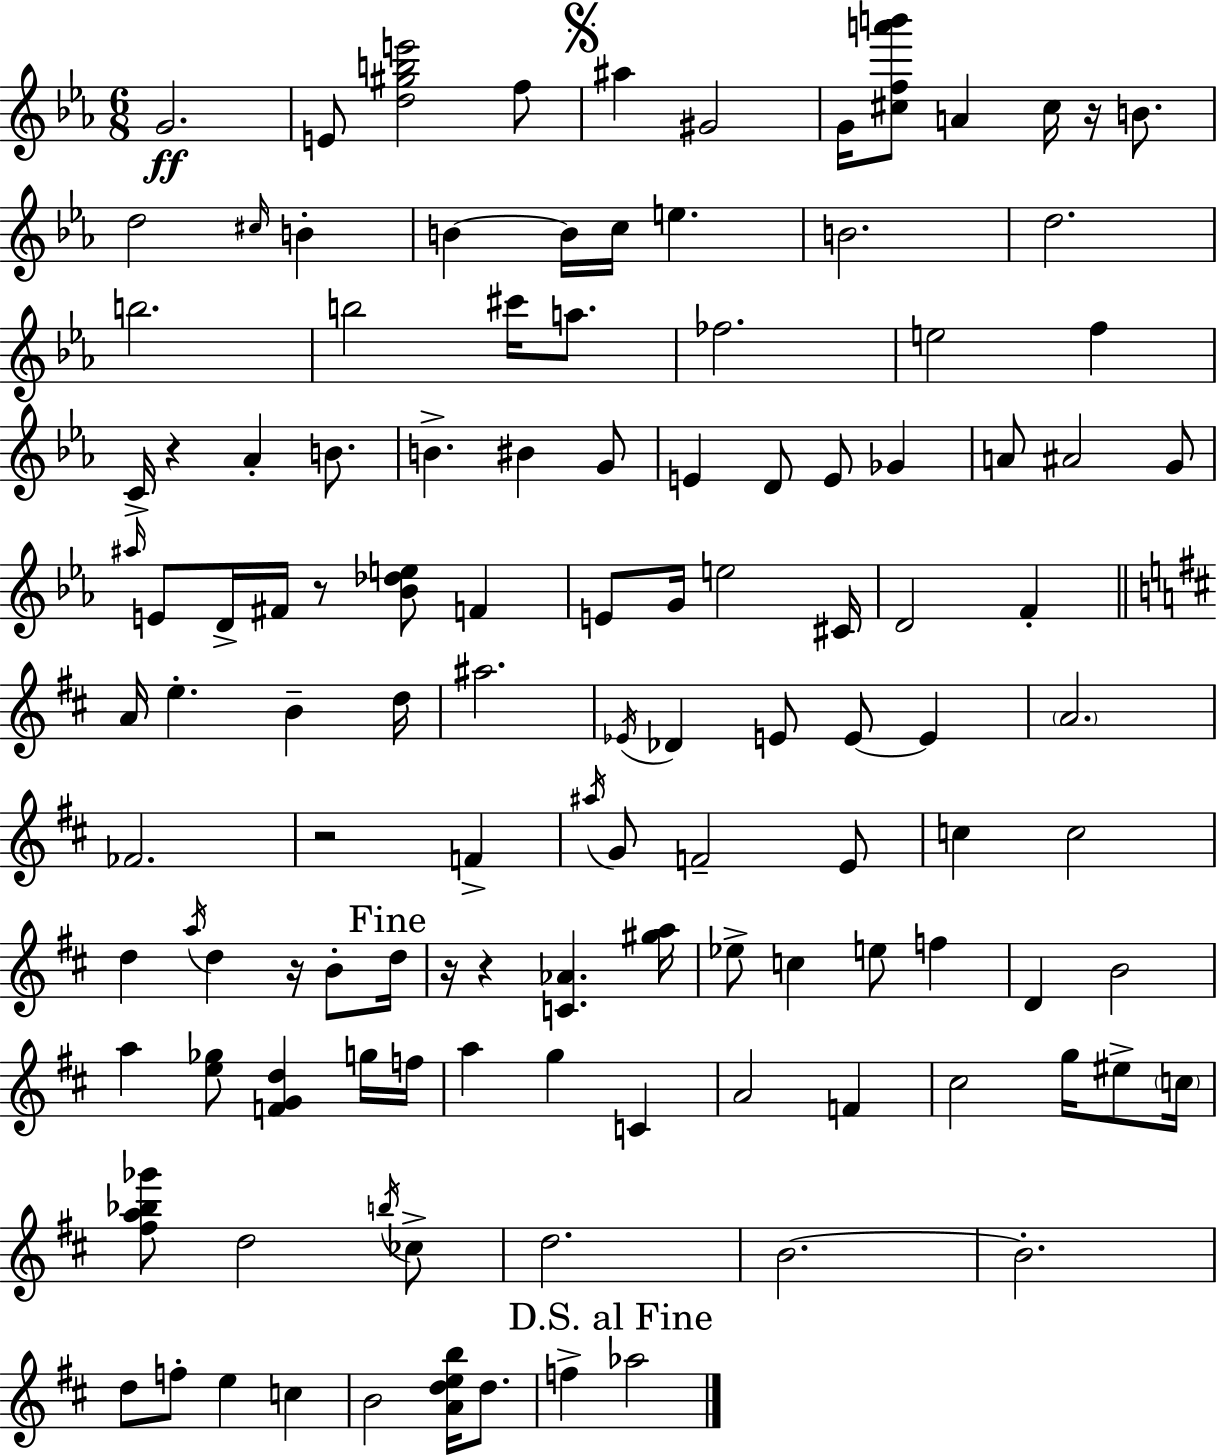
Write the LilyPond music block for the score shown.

{
  \clef treble
  \numericTimeSignature
  \time 6/8
  \key c \minor
  g'2.\ff | e'8 <d'' gis'' b'' e'''>2 f''8 | \mark \markup { \musicglyph "scripts.segno" } ais''4 gis'2 | g'16 <cis'' f'' a''' b'''>8 a'4 cis''16 r16 b'8. | \break d''2 \grace { cis''16 } b'4-. | b'4~ b'16 c''16 e''4. | b'2. | d''2. | \break b''2. | b''2 cis'''16 a''8. | fes''2. | e''2 f''4 | \break c'16-> r4 aes'4-. b'8. | b'4.-> bis'4 g'8 | e'4 d'8 e'8 ges'4 | a'8 ais'2 g'8 | \break \grace { ais''16 } e'8 d'16-> fis'16 r8 <bes' des'' e''>8 f'4 | e'8 g'16 e''2 cis'16 | d'2 f'4-. | \bar "||" \break \key d \major a'16 e''4.-. b'4-- d''16 | ais''2. | \acciaccatura { ees'16 } des'4 e'8 e'8~ e'4 | \parenthesize a'2. | \break fes'2. | r2 f'4-> | \acciaccatura { ais''16 } g'8 f'2-- e'8 | c''4 c''2 | \break d''4 \acciaccatura { a''16 } d''4 r16 b'8-. d''16 | \once \override Score.RehearsalMark.break-visibility = #begin-of-line-invisible \once \override Score.RehearsalMark.self-alignment-X = #RIGHT \mark "Fine" r16 r4 <c' aes'>4. <gis'' a''>16 | ees''8-> c''4 e''8 f''4 | d'4 b'2 | \break a''4 <e'' ges''>8 <f' g' d''>4 g''16 f''16 | a''4 g''4 c'4 | a'2 f'4 | cis''2 g''16 eis''8-> \parenthesize c''16 | \break <fis'' a'' bes'' ges'''>8 d''2 \acciaccatura { b''16 } ces''8-> | d''2. | b'2.~ | b'2.-. | \break d''8 f''8-. e''4 c''4 | b'2 <a' d'' e'' b''>16 d''8. | f''4-> aes''2 | \once \override Score.RehearsalMark.break-visibility = #begin-of-line-invisible \once \override Score.RehearsalMark.self-alignment-X = #RIGHT \mark "D.S. al Fine" \bar "|."
}